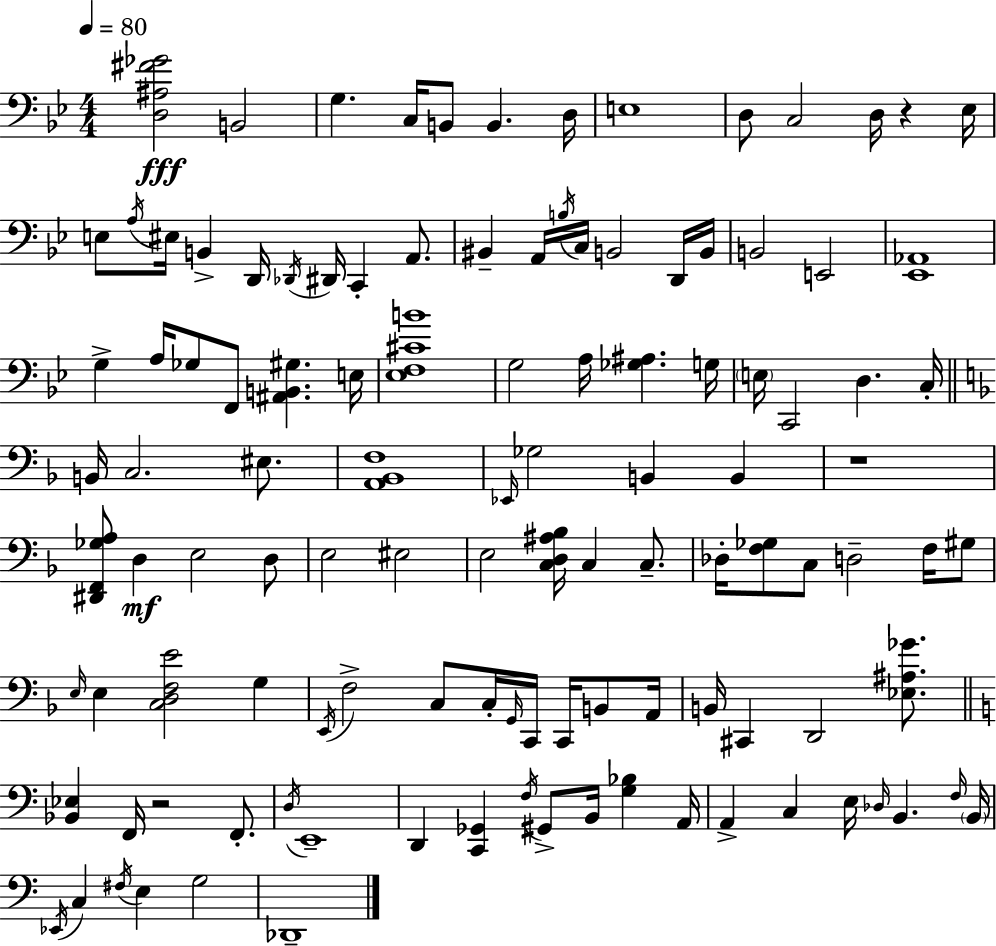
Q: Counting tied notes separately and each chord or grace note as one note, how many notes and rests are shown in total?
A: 115